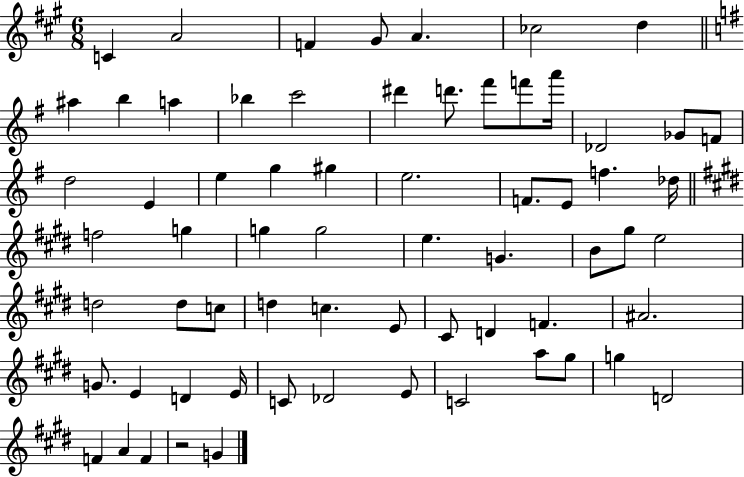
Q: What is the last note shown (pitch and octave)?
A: G4